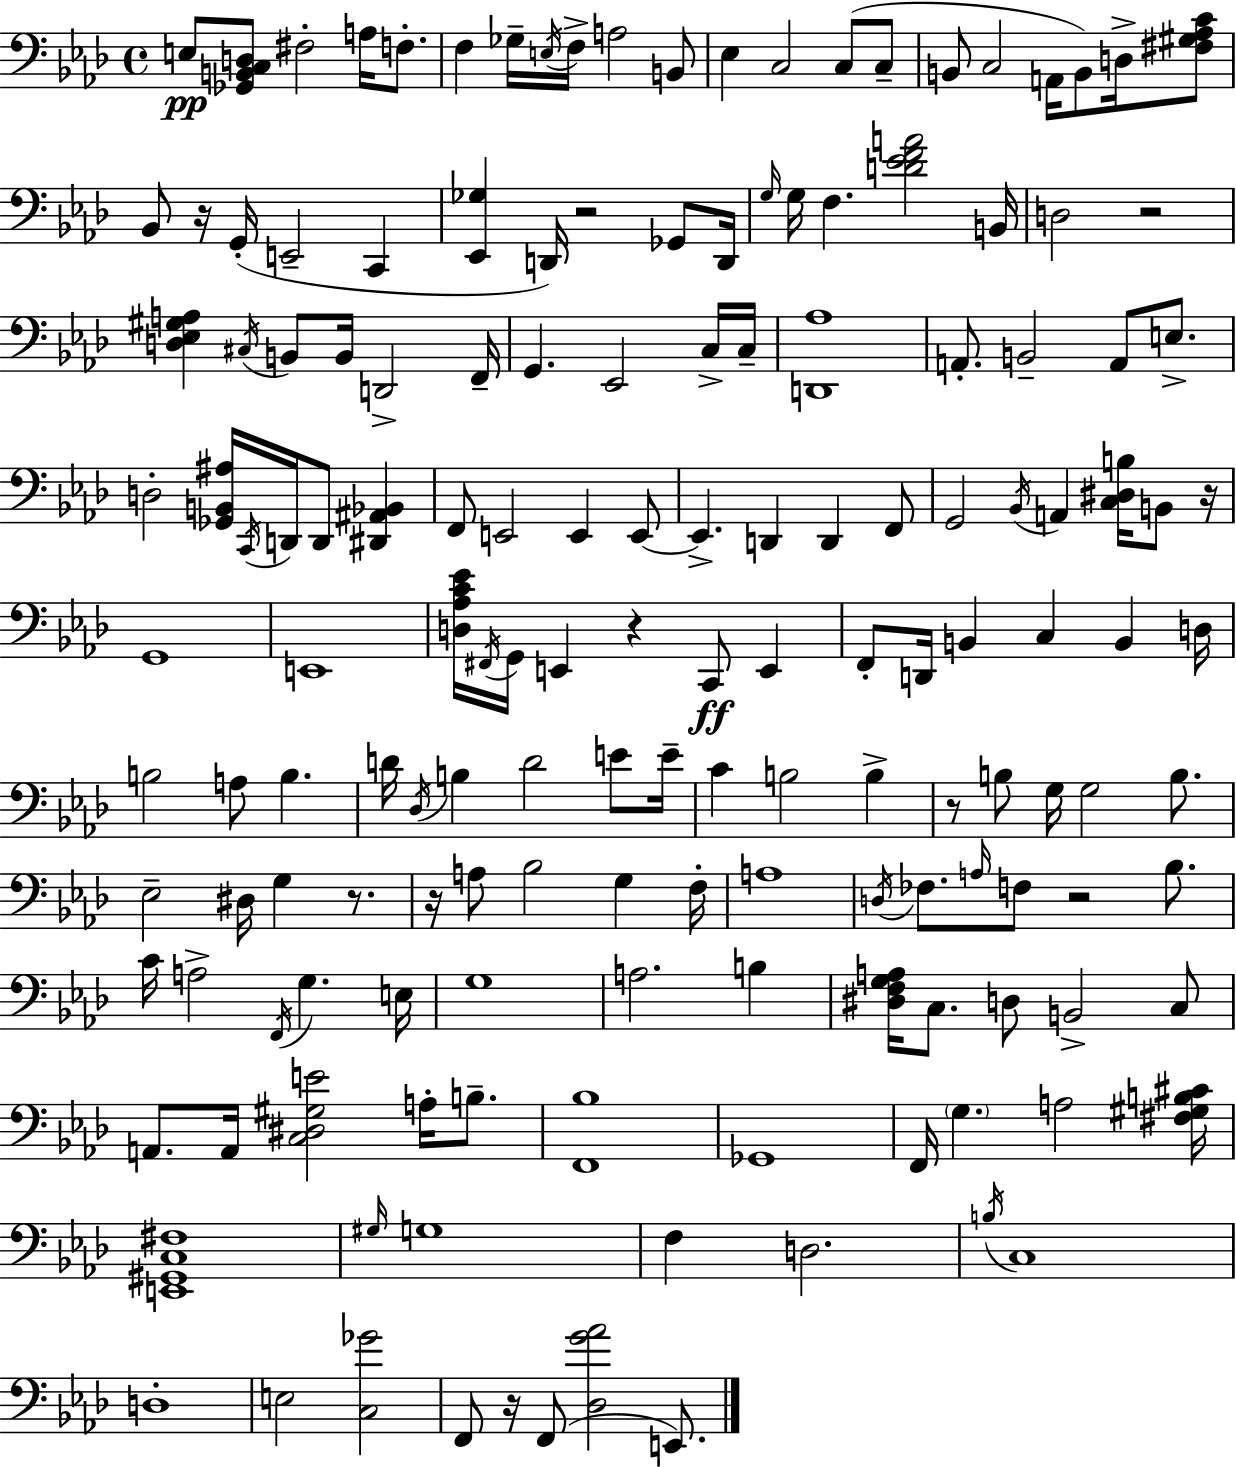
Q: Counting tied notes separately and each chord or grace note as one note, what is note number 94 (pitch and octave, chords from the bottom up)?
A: B3